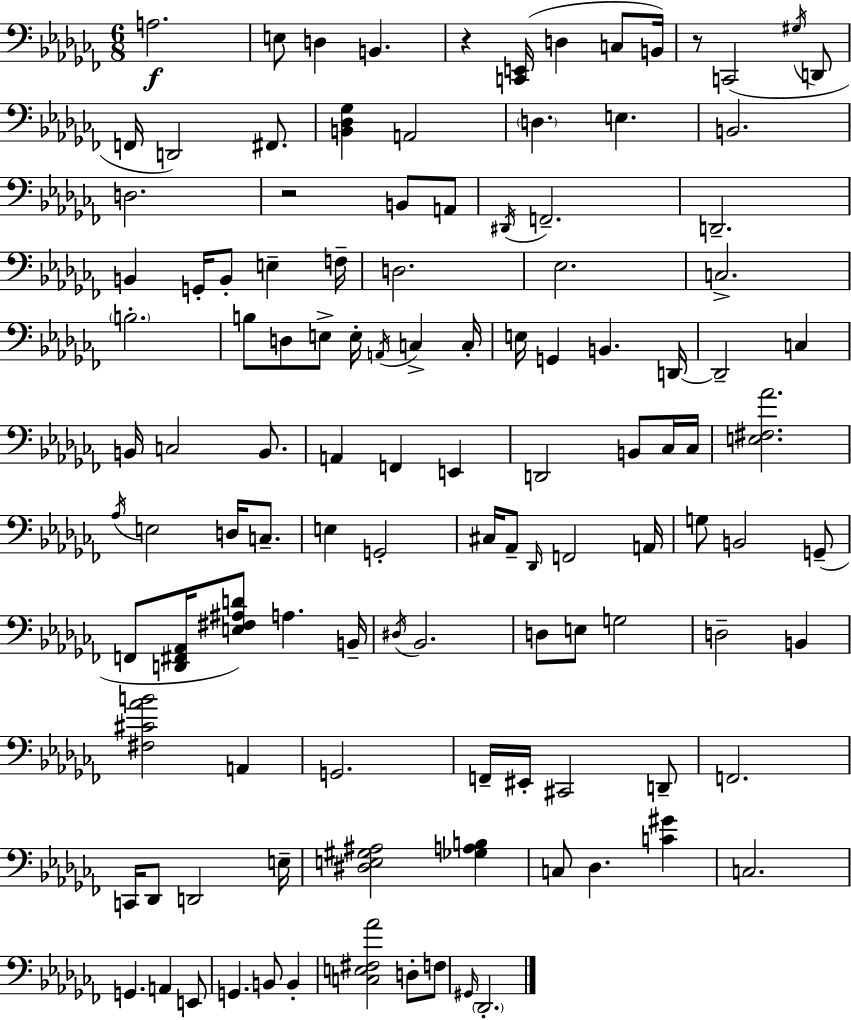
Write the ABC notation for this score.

X:1
T:
M:6/8
L:1/8
K:Abm clef=bass
!f!=A,6 | =E, =D,2 =B,,3 | z2 ([=C,,=E,,]/2 =D,2 =C, =B,,/2) | z (=C,,4 {/^G,/2} =D,, |
=F,,/2 =D,,4) ^F,,3/2 | [=B,,D,G,]2 =A,,4 | =D,3 =E,3 | =B,,6 |
=D,6 | z4 =B,, =A,, | {/^D,,/2} !tenuto!=F,,6 | !tenuto!=D,,6 |
=B,,2 .=G,,/2 .=B,, !tenuto!=E,2 !tenuto!=F,/2 | =D,6 | E,6 | !accent!=C,6 |
.=B,6 | =B, =D, !accent!=E, .=E,/2 {/=A,,/2} !accent!=C,2 .=C,/2 | =E,/2 =G,,2 =B,,3 =D,,/2- | !tenuto!=D,,4 =C,2 |
=B,,/2 =C,4 =B,,3/2 | =A,,2 =F,,2 =E,,2 | =D,,4 =B,, C,/2 C,/2 | [=E,^F,A]6 |
{/A,/2} =E,4 =D,/2 !tenuto!=C,3/2 | =E,2 .=G,,4 | ^C,/2 !tenuto!A,, {D,,/2} =F,,4 =A,,/2 | =G, =B,,4 (!tenuto!=G,, |
=F,, [=D,,^F,,A,,]/2 [=E,^F,^A,=D]) =A,3 !tenuto!=B,,/2 | {/^D,/2} B,,6 | =D, =E, =G,4 | !tenuto!=D,4 =B,,2 |
[^F,^CA=B]4 =A,,2 | =G,,6 | !tenuto!=F,,/2 .^E,,/2 ^C,,4 !tenuto!=D,, | =F,,6 |
=C,,/2 D,, =D,,4 !tenuto!=E,/2 | [^D,=E,^G,^A,]4 [_G,=A,=B,]2 | =C, D,3 [=C^G]2 | =C,6 |
=G,,3 =A,,2 =E,, | =G,,3 =B,, .=B,,2 | [=C,=E,^F,A]4 .=D, =F, | {^G,,/2} .D,,6 |]